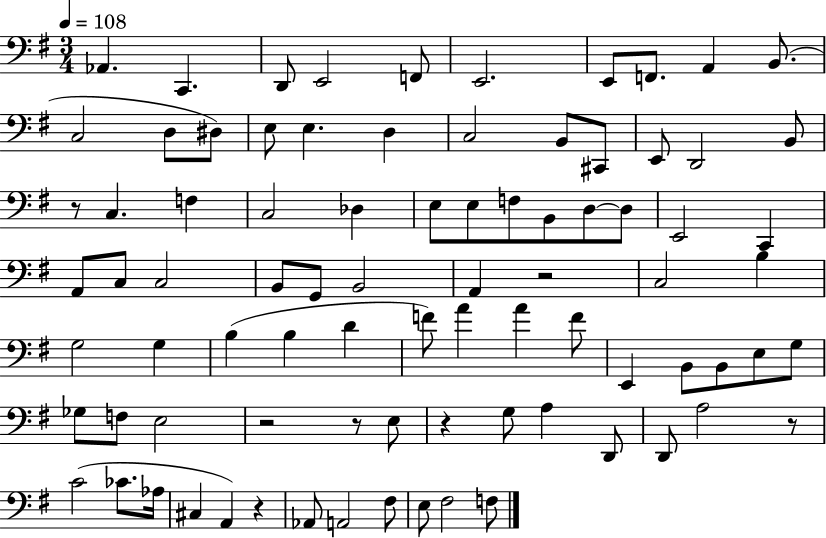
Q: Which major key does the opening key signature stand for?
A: G major